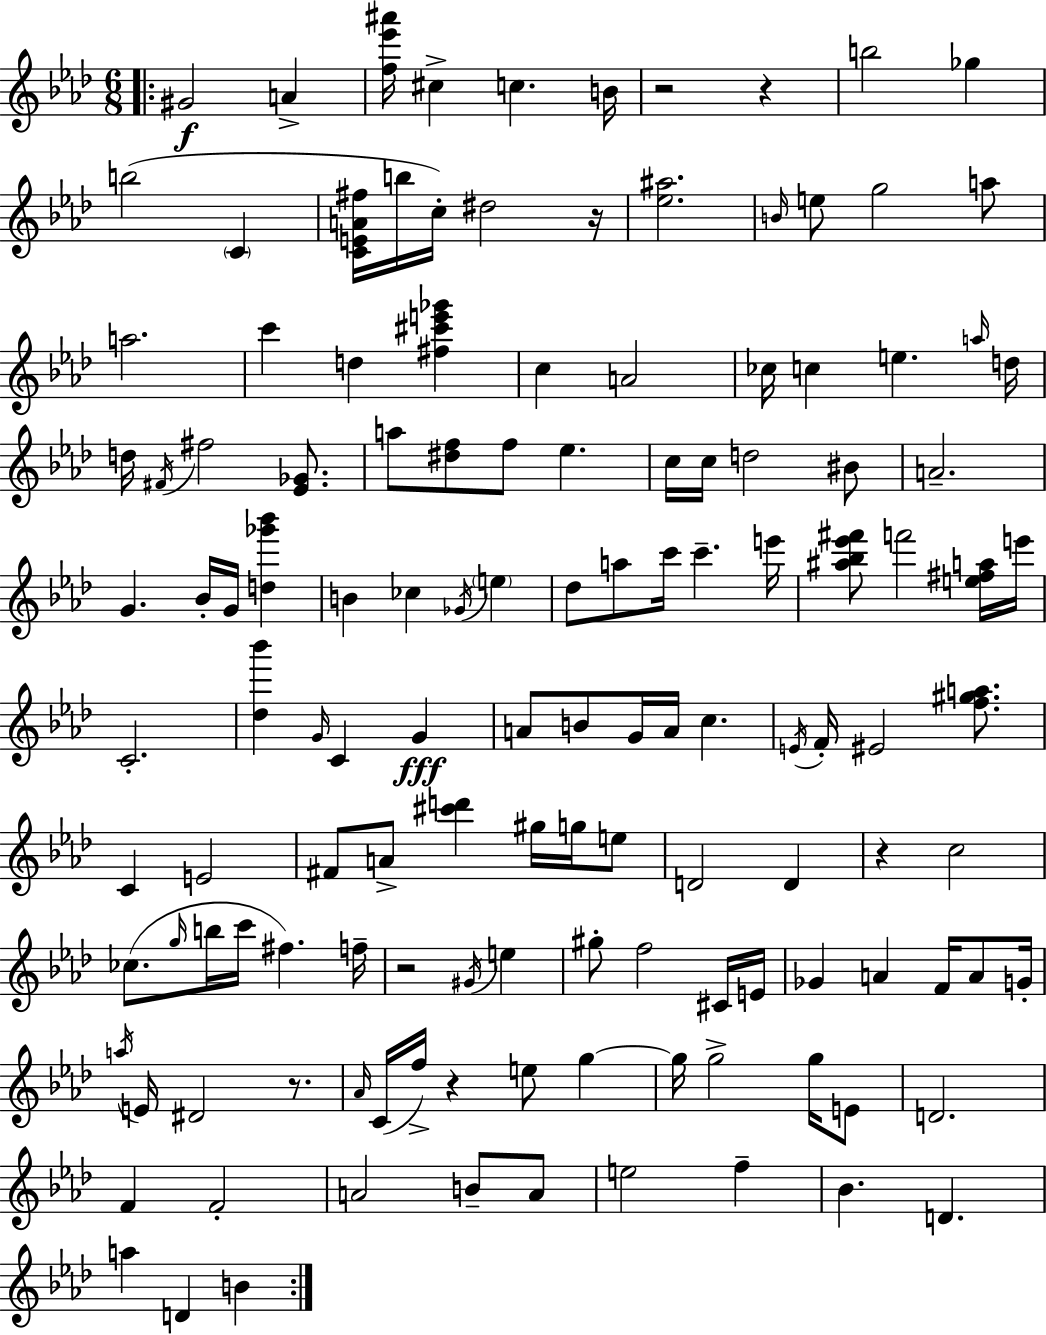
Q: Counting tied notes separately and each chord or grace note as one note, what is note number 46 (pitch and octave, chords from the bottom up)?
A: G4